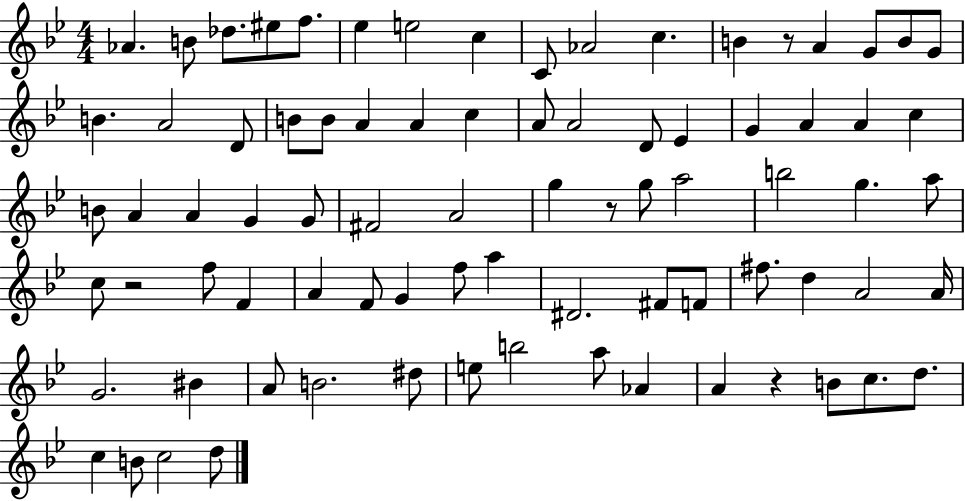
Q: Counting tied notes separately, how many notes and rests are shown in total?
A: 81